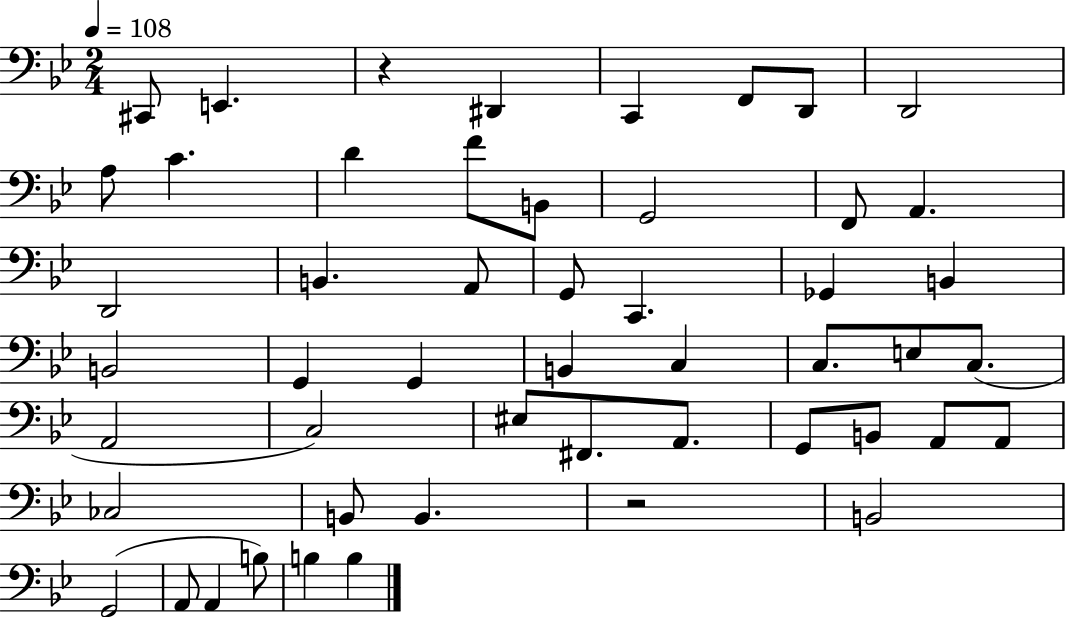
{
  \clef bass
  \numericTimeSignature
  \time 2/4
  \key bes \major
  \tempo 4 = 108
  cis,8 e,4. | r4 dis,4 | c,4 f,8 d,8 | d,2 | \break a8 c'4. | d'4 f'8 b,8 | g,2 | f,8 a,4. | \break d,2 | b,4. a,8 | g,8 c,4. | ges,4 b,4 | \break b,2 | g,4 g,4 | b,4 c4 | c8. e8 c8.( | \break a,2 | c2) | eis8 fis,8. a,8. | g,8 b,8 a,8 a,8 | \break ces2 | b,8 b,4. | r2 | b,2 | \break g,2( | a,8 a,4 b8) | b4 b4 | \bar "|."
}